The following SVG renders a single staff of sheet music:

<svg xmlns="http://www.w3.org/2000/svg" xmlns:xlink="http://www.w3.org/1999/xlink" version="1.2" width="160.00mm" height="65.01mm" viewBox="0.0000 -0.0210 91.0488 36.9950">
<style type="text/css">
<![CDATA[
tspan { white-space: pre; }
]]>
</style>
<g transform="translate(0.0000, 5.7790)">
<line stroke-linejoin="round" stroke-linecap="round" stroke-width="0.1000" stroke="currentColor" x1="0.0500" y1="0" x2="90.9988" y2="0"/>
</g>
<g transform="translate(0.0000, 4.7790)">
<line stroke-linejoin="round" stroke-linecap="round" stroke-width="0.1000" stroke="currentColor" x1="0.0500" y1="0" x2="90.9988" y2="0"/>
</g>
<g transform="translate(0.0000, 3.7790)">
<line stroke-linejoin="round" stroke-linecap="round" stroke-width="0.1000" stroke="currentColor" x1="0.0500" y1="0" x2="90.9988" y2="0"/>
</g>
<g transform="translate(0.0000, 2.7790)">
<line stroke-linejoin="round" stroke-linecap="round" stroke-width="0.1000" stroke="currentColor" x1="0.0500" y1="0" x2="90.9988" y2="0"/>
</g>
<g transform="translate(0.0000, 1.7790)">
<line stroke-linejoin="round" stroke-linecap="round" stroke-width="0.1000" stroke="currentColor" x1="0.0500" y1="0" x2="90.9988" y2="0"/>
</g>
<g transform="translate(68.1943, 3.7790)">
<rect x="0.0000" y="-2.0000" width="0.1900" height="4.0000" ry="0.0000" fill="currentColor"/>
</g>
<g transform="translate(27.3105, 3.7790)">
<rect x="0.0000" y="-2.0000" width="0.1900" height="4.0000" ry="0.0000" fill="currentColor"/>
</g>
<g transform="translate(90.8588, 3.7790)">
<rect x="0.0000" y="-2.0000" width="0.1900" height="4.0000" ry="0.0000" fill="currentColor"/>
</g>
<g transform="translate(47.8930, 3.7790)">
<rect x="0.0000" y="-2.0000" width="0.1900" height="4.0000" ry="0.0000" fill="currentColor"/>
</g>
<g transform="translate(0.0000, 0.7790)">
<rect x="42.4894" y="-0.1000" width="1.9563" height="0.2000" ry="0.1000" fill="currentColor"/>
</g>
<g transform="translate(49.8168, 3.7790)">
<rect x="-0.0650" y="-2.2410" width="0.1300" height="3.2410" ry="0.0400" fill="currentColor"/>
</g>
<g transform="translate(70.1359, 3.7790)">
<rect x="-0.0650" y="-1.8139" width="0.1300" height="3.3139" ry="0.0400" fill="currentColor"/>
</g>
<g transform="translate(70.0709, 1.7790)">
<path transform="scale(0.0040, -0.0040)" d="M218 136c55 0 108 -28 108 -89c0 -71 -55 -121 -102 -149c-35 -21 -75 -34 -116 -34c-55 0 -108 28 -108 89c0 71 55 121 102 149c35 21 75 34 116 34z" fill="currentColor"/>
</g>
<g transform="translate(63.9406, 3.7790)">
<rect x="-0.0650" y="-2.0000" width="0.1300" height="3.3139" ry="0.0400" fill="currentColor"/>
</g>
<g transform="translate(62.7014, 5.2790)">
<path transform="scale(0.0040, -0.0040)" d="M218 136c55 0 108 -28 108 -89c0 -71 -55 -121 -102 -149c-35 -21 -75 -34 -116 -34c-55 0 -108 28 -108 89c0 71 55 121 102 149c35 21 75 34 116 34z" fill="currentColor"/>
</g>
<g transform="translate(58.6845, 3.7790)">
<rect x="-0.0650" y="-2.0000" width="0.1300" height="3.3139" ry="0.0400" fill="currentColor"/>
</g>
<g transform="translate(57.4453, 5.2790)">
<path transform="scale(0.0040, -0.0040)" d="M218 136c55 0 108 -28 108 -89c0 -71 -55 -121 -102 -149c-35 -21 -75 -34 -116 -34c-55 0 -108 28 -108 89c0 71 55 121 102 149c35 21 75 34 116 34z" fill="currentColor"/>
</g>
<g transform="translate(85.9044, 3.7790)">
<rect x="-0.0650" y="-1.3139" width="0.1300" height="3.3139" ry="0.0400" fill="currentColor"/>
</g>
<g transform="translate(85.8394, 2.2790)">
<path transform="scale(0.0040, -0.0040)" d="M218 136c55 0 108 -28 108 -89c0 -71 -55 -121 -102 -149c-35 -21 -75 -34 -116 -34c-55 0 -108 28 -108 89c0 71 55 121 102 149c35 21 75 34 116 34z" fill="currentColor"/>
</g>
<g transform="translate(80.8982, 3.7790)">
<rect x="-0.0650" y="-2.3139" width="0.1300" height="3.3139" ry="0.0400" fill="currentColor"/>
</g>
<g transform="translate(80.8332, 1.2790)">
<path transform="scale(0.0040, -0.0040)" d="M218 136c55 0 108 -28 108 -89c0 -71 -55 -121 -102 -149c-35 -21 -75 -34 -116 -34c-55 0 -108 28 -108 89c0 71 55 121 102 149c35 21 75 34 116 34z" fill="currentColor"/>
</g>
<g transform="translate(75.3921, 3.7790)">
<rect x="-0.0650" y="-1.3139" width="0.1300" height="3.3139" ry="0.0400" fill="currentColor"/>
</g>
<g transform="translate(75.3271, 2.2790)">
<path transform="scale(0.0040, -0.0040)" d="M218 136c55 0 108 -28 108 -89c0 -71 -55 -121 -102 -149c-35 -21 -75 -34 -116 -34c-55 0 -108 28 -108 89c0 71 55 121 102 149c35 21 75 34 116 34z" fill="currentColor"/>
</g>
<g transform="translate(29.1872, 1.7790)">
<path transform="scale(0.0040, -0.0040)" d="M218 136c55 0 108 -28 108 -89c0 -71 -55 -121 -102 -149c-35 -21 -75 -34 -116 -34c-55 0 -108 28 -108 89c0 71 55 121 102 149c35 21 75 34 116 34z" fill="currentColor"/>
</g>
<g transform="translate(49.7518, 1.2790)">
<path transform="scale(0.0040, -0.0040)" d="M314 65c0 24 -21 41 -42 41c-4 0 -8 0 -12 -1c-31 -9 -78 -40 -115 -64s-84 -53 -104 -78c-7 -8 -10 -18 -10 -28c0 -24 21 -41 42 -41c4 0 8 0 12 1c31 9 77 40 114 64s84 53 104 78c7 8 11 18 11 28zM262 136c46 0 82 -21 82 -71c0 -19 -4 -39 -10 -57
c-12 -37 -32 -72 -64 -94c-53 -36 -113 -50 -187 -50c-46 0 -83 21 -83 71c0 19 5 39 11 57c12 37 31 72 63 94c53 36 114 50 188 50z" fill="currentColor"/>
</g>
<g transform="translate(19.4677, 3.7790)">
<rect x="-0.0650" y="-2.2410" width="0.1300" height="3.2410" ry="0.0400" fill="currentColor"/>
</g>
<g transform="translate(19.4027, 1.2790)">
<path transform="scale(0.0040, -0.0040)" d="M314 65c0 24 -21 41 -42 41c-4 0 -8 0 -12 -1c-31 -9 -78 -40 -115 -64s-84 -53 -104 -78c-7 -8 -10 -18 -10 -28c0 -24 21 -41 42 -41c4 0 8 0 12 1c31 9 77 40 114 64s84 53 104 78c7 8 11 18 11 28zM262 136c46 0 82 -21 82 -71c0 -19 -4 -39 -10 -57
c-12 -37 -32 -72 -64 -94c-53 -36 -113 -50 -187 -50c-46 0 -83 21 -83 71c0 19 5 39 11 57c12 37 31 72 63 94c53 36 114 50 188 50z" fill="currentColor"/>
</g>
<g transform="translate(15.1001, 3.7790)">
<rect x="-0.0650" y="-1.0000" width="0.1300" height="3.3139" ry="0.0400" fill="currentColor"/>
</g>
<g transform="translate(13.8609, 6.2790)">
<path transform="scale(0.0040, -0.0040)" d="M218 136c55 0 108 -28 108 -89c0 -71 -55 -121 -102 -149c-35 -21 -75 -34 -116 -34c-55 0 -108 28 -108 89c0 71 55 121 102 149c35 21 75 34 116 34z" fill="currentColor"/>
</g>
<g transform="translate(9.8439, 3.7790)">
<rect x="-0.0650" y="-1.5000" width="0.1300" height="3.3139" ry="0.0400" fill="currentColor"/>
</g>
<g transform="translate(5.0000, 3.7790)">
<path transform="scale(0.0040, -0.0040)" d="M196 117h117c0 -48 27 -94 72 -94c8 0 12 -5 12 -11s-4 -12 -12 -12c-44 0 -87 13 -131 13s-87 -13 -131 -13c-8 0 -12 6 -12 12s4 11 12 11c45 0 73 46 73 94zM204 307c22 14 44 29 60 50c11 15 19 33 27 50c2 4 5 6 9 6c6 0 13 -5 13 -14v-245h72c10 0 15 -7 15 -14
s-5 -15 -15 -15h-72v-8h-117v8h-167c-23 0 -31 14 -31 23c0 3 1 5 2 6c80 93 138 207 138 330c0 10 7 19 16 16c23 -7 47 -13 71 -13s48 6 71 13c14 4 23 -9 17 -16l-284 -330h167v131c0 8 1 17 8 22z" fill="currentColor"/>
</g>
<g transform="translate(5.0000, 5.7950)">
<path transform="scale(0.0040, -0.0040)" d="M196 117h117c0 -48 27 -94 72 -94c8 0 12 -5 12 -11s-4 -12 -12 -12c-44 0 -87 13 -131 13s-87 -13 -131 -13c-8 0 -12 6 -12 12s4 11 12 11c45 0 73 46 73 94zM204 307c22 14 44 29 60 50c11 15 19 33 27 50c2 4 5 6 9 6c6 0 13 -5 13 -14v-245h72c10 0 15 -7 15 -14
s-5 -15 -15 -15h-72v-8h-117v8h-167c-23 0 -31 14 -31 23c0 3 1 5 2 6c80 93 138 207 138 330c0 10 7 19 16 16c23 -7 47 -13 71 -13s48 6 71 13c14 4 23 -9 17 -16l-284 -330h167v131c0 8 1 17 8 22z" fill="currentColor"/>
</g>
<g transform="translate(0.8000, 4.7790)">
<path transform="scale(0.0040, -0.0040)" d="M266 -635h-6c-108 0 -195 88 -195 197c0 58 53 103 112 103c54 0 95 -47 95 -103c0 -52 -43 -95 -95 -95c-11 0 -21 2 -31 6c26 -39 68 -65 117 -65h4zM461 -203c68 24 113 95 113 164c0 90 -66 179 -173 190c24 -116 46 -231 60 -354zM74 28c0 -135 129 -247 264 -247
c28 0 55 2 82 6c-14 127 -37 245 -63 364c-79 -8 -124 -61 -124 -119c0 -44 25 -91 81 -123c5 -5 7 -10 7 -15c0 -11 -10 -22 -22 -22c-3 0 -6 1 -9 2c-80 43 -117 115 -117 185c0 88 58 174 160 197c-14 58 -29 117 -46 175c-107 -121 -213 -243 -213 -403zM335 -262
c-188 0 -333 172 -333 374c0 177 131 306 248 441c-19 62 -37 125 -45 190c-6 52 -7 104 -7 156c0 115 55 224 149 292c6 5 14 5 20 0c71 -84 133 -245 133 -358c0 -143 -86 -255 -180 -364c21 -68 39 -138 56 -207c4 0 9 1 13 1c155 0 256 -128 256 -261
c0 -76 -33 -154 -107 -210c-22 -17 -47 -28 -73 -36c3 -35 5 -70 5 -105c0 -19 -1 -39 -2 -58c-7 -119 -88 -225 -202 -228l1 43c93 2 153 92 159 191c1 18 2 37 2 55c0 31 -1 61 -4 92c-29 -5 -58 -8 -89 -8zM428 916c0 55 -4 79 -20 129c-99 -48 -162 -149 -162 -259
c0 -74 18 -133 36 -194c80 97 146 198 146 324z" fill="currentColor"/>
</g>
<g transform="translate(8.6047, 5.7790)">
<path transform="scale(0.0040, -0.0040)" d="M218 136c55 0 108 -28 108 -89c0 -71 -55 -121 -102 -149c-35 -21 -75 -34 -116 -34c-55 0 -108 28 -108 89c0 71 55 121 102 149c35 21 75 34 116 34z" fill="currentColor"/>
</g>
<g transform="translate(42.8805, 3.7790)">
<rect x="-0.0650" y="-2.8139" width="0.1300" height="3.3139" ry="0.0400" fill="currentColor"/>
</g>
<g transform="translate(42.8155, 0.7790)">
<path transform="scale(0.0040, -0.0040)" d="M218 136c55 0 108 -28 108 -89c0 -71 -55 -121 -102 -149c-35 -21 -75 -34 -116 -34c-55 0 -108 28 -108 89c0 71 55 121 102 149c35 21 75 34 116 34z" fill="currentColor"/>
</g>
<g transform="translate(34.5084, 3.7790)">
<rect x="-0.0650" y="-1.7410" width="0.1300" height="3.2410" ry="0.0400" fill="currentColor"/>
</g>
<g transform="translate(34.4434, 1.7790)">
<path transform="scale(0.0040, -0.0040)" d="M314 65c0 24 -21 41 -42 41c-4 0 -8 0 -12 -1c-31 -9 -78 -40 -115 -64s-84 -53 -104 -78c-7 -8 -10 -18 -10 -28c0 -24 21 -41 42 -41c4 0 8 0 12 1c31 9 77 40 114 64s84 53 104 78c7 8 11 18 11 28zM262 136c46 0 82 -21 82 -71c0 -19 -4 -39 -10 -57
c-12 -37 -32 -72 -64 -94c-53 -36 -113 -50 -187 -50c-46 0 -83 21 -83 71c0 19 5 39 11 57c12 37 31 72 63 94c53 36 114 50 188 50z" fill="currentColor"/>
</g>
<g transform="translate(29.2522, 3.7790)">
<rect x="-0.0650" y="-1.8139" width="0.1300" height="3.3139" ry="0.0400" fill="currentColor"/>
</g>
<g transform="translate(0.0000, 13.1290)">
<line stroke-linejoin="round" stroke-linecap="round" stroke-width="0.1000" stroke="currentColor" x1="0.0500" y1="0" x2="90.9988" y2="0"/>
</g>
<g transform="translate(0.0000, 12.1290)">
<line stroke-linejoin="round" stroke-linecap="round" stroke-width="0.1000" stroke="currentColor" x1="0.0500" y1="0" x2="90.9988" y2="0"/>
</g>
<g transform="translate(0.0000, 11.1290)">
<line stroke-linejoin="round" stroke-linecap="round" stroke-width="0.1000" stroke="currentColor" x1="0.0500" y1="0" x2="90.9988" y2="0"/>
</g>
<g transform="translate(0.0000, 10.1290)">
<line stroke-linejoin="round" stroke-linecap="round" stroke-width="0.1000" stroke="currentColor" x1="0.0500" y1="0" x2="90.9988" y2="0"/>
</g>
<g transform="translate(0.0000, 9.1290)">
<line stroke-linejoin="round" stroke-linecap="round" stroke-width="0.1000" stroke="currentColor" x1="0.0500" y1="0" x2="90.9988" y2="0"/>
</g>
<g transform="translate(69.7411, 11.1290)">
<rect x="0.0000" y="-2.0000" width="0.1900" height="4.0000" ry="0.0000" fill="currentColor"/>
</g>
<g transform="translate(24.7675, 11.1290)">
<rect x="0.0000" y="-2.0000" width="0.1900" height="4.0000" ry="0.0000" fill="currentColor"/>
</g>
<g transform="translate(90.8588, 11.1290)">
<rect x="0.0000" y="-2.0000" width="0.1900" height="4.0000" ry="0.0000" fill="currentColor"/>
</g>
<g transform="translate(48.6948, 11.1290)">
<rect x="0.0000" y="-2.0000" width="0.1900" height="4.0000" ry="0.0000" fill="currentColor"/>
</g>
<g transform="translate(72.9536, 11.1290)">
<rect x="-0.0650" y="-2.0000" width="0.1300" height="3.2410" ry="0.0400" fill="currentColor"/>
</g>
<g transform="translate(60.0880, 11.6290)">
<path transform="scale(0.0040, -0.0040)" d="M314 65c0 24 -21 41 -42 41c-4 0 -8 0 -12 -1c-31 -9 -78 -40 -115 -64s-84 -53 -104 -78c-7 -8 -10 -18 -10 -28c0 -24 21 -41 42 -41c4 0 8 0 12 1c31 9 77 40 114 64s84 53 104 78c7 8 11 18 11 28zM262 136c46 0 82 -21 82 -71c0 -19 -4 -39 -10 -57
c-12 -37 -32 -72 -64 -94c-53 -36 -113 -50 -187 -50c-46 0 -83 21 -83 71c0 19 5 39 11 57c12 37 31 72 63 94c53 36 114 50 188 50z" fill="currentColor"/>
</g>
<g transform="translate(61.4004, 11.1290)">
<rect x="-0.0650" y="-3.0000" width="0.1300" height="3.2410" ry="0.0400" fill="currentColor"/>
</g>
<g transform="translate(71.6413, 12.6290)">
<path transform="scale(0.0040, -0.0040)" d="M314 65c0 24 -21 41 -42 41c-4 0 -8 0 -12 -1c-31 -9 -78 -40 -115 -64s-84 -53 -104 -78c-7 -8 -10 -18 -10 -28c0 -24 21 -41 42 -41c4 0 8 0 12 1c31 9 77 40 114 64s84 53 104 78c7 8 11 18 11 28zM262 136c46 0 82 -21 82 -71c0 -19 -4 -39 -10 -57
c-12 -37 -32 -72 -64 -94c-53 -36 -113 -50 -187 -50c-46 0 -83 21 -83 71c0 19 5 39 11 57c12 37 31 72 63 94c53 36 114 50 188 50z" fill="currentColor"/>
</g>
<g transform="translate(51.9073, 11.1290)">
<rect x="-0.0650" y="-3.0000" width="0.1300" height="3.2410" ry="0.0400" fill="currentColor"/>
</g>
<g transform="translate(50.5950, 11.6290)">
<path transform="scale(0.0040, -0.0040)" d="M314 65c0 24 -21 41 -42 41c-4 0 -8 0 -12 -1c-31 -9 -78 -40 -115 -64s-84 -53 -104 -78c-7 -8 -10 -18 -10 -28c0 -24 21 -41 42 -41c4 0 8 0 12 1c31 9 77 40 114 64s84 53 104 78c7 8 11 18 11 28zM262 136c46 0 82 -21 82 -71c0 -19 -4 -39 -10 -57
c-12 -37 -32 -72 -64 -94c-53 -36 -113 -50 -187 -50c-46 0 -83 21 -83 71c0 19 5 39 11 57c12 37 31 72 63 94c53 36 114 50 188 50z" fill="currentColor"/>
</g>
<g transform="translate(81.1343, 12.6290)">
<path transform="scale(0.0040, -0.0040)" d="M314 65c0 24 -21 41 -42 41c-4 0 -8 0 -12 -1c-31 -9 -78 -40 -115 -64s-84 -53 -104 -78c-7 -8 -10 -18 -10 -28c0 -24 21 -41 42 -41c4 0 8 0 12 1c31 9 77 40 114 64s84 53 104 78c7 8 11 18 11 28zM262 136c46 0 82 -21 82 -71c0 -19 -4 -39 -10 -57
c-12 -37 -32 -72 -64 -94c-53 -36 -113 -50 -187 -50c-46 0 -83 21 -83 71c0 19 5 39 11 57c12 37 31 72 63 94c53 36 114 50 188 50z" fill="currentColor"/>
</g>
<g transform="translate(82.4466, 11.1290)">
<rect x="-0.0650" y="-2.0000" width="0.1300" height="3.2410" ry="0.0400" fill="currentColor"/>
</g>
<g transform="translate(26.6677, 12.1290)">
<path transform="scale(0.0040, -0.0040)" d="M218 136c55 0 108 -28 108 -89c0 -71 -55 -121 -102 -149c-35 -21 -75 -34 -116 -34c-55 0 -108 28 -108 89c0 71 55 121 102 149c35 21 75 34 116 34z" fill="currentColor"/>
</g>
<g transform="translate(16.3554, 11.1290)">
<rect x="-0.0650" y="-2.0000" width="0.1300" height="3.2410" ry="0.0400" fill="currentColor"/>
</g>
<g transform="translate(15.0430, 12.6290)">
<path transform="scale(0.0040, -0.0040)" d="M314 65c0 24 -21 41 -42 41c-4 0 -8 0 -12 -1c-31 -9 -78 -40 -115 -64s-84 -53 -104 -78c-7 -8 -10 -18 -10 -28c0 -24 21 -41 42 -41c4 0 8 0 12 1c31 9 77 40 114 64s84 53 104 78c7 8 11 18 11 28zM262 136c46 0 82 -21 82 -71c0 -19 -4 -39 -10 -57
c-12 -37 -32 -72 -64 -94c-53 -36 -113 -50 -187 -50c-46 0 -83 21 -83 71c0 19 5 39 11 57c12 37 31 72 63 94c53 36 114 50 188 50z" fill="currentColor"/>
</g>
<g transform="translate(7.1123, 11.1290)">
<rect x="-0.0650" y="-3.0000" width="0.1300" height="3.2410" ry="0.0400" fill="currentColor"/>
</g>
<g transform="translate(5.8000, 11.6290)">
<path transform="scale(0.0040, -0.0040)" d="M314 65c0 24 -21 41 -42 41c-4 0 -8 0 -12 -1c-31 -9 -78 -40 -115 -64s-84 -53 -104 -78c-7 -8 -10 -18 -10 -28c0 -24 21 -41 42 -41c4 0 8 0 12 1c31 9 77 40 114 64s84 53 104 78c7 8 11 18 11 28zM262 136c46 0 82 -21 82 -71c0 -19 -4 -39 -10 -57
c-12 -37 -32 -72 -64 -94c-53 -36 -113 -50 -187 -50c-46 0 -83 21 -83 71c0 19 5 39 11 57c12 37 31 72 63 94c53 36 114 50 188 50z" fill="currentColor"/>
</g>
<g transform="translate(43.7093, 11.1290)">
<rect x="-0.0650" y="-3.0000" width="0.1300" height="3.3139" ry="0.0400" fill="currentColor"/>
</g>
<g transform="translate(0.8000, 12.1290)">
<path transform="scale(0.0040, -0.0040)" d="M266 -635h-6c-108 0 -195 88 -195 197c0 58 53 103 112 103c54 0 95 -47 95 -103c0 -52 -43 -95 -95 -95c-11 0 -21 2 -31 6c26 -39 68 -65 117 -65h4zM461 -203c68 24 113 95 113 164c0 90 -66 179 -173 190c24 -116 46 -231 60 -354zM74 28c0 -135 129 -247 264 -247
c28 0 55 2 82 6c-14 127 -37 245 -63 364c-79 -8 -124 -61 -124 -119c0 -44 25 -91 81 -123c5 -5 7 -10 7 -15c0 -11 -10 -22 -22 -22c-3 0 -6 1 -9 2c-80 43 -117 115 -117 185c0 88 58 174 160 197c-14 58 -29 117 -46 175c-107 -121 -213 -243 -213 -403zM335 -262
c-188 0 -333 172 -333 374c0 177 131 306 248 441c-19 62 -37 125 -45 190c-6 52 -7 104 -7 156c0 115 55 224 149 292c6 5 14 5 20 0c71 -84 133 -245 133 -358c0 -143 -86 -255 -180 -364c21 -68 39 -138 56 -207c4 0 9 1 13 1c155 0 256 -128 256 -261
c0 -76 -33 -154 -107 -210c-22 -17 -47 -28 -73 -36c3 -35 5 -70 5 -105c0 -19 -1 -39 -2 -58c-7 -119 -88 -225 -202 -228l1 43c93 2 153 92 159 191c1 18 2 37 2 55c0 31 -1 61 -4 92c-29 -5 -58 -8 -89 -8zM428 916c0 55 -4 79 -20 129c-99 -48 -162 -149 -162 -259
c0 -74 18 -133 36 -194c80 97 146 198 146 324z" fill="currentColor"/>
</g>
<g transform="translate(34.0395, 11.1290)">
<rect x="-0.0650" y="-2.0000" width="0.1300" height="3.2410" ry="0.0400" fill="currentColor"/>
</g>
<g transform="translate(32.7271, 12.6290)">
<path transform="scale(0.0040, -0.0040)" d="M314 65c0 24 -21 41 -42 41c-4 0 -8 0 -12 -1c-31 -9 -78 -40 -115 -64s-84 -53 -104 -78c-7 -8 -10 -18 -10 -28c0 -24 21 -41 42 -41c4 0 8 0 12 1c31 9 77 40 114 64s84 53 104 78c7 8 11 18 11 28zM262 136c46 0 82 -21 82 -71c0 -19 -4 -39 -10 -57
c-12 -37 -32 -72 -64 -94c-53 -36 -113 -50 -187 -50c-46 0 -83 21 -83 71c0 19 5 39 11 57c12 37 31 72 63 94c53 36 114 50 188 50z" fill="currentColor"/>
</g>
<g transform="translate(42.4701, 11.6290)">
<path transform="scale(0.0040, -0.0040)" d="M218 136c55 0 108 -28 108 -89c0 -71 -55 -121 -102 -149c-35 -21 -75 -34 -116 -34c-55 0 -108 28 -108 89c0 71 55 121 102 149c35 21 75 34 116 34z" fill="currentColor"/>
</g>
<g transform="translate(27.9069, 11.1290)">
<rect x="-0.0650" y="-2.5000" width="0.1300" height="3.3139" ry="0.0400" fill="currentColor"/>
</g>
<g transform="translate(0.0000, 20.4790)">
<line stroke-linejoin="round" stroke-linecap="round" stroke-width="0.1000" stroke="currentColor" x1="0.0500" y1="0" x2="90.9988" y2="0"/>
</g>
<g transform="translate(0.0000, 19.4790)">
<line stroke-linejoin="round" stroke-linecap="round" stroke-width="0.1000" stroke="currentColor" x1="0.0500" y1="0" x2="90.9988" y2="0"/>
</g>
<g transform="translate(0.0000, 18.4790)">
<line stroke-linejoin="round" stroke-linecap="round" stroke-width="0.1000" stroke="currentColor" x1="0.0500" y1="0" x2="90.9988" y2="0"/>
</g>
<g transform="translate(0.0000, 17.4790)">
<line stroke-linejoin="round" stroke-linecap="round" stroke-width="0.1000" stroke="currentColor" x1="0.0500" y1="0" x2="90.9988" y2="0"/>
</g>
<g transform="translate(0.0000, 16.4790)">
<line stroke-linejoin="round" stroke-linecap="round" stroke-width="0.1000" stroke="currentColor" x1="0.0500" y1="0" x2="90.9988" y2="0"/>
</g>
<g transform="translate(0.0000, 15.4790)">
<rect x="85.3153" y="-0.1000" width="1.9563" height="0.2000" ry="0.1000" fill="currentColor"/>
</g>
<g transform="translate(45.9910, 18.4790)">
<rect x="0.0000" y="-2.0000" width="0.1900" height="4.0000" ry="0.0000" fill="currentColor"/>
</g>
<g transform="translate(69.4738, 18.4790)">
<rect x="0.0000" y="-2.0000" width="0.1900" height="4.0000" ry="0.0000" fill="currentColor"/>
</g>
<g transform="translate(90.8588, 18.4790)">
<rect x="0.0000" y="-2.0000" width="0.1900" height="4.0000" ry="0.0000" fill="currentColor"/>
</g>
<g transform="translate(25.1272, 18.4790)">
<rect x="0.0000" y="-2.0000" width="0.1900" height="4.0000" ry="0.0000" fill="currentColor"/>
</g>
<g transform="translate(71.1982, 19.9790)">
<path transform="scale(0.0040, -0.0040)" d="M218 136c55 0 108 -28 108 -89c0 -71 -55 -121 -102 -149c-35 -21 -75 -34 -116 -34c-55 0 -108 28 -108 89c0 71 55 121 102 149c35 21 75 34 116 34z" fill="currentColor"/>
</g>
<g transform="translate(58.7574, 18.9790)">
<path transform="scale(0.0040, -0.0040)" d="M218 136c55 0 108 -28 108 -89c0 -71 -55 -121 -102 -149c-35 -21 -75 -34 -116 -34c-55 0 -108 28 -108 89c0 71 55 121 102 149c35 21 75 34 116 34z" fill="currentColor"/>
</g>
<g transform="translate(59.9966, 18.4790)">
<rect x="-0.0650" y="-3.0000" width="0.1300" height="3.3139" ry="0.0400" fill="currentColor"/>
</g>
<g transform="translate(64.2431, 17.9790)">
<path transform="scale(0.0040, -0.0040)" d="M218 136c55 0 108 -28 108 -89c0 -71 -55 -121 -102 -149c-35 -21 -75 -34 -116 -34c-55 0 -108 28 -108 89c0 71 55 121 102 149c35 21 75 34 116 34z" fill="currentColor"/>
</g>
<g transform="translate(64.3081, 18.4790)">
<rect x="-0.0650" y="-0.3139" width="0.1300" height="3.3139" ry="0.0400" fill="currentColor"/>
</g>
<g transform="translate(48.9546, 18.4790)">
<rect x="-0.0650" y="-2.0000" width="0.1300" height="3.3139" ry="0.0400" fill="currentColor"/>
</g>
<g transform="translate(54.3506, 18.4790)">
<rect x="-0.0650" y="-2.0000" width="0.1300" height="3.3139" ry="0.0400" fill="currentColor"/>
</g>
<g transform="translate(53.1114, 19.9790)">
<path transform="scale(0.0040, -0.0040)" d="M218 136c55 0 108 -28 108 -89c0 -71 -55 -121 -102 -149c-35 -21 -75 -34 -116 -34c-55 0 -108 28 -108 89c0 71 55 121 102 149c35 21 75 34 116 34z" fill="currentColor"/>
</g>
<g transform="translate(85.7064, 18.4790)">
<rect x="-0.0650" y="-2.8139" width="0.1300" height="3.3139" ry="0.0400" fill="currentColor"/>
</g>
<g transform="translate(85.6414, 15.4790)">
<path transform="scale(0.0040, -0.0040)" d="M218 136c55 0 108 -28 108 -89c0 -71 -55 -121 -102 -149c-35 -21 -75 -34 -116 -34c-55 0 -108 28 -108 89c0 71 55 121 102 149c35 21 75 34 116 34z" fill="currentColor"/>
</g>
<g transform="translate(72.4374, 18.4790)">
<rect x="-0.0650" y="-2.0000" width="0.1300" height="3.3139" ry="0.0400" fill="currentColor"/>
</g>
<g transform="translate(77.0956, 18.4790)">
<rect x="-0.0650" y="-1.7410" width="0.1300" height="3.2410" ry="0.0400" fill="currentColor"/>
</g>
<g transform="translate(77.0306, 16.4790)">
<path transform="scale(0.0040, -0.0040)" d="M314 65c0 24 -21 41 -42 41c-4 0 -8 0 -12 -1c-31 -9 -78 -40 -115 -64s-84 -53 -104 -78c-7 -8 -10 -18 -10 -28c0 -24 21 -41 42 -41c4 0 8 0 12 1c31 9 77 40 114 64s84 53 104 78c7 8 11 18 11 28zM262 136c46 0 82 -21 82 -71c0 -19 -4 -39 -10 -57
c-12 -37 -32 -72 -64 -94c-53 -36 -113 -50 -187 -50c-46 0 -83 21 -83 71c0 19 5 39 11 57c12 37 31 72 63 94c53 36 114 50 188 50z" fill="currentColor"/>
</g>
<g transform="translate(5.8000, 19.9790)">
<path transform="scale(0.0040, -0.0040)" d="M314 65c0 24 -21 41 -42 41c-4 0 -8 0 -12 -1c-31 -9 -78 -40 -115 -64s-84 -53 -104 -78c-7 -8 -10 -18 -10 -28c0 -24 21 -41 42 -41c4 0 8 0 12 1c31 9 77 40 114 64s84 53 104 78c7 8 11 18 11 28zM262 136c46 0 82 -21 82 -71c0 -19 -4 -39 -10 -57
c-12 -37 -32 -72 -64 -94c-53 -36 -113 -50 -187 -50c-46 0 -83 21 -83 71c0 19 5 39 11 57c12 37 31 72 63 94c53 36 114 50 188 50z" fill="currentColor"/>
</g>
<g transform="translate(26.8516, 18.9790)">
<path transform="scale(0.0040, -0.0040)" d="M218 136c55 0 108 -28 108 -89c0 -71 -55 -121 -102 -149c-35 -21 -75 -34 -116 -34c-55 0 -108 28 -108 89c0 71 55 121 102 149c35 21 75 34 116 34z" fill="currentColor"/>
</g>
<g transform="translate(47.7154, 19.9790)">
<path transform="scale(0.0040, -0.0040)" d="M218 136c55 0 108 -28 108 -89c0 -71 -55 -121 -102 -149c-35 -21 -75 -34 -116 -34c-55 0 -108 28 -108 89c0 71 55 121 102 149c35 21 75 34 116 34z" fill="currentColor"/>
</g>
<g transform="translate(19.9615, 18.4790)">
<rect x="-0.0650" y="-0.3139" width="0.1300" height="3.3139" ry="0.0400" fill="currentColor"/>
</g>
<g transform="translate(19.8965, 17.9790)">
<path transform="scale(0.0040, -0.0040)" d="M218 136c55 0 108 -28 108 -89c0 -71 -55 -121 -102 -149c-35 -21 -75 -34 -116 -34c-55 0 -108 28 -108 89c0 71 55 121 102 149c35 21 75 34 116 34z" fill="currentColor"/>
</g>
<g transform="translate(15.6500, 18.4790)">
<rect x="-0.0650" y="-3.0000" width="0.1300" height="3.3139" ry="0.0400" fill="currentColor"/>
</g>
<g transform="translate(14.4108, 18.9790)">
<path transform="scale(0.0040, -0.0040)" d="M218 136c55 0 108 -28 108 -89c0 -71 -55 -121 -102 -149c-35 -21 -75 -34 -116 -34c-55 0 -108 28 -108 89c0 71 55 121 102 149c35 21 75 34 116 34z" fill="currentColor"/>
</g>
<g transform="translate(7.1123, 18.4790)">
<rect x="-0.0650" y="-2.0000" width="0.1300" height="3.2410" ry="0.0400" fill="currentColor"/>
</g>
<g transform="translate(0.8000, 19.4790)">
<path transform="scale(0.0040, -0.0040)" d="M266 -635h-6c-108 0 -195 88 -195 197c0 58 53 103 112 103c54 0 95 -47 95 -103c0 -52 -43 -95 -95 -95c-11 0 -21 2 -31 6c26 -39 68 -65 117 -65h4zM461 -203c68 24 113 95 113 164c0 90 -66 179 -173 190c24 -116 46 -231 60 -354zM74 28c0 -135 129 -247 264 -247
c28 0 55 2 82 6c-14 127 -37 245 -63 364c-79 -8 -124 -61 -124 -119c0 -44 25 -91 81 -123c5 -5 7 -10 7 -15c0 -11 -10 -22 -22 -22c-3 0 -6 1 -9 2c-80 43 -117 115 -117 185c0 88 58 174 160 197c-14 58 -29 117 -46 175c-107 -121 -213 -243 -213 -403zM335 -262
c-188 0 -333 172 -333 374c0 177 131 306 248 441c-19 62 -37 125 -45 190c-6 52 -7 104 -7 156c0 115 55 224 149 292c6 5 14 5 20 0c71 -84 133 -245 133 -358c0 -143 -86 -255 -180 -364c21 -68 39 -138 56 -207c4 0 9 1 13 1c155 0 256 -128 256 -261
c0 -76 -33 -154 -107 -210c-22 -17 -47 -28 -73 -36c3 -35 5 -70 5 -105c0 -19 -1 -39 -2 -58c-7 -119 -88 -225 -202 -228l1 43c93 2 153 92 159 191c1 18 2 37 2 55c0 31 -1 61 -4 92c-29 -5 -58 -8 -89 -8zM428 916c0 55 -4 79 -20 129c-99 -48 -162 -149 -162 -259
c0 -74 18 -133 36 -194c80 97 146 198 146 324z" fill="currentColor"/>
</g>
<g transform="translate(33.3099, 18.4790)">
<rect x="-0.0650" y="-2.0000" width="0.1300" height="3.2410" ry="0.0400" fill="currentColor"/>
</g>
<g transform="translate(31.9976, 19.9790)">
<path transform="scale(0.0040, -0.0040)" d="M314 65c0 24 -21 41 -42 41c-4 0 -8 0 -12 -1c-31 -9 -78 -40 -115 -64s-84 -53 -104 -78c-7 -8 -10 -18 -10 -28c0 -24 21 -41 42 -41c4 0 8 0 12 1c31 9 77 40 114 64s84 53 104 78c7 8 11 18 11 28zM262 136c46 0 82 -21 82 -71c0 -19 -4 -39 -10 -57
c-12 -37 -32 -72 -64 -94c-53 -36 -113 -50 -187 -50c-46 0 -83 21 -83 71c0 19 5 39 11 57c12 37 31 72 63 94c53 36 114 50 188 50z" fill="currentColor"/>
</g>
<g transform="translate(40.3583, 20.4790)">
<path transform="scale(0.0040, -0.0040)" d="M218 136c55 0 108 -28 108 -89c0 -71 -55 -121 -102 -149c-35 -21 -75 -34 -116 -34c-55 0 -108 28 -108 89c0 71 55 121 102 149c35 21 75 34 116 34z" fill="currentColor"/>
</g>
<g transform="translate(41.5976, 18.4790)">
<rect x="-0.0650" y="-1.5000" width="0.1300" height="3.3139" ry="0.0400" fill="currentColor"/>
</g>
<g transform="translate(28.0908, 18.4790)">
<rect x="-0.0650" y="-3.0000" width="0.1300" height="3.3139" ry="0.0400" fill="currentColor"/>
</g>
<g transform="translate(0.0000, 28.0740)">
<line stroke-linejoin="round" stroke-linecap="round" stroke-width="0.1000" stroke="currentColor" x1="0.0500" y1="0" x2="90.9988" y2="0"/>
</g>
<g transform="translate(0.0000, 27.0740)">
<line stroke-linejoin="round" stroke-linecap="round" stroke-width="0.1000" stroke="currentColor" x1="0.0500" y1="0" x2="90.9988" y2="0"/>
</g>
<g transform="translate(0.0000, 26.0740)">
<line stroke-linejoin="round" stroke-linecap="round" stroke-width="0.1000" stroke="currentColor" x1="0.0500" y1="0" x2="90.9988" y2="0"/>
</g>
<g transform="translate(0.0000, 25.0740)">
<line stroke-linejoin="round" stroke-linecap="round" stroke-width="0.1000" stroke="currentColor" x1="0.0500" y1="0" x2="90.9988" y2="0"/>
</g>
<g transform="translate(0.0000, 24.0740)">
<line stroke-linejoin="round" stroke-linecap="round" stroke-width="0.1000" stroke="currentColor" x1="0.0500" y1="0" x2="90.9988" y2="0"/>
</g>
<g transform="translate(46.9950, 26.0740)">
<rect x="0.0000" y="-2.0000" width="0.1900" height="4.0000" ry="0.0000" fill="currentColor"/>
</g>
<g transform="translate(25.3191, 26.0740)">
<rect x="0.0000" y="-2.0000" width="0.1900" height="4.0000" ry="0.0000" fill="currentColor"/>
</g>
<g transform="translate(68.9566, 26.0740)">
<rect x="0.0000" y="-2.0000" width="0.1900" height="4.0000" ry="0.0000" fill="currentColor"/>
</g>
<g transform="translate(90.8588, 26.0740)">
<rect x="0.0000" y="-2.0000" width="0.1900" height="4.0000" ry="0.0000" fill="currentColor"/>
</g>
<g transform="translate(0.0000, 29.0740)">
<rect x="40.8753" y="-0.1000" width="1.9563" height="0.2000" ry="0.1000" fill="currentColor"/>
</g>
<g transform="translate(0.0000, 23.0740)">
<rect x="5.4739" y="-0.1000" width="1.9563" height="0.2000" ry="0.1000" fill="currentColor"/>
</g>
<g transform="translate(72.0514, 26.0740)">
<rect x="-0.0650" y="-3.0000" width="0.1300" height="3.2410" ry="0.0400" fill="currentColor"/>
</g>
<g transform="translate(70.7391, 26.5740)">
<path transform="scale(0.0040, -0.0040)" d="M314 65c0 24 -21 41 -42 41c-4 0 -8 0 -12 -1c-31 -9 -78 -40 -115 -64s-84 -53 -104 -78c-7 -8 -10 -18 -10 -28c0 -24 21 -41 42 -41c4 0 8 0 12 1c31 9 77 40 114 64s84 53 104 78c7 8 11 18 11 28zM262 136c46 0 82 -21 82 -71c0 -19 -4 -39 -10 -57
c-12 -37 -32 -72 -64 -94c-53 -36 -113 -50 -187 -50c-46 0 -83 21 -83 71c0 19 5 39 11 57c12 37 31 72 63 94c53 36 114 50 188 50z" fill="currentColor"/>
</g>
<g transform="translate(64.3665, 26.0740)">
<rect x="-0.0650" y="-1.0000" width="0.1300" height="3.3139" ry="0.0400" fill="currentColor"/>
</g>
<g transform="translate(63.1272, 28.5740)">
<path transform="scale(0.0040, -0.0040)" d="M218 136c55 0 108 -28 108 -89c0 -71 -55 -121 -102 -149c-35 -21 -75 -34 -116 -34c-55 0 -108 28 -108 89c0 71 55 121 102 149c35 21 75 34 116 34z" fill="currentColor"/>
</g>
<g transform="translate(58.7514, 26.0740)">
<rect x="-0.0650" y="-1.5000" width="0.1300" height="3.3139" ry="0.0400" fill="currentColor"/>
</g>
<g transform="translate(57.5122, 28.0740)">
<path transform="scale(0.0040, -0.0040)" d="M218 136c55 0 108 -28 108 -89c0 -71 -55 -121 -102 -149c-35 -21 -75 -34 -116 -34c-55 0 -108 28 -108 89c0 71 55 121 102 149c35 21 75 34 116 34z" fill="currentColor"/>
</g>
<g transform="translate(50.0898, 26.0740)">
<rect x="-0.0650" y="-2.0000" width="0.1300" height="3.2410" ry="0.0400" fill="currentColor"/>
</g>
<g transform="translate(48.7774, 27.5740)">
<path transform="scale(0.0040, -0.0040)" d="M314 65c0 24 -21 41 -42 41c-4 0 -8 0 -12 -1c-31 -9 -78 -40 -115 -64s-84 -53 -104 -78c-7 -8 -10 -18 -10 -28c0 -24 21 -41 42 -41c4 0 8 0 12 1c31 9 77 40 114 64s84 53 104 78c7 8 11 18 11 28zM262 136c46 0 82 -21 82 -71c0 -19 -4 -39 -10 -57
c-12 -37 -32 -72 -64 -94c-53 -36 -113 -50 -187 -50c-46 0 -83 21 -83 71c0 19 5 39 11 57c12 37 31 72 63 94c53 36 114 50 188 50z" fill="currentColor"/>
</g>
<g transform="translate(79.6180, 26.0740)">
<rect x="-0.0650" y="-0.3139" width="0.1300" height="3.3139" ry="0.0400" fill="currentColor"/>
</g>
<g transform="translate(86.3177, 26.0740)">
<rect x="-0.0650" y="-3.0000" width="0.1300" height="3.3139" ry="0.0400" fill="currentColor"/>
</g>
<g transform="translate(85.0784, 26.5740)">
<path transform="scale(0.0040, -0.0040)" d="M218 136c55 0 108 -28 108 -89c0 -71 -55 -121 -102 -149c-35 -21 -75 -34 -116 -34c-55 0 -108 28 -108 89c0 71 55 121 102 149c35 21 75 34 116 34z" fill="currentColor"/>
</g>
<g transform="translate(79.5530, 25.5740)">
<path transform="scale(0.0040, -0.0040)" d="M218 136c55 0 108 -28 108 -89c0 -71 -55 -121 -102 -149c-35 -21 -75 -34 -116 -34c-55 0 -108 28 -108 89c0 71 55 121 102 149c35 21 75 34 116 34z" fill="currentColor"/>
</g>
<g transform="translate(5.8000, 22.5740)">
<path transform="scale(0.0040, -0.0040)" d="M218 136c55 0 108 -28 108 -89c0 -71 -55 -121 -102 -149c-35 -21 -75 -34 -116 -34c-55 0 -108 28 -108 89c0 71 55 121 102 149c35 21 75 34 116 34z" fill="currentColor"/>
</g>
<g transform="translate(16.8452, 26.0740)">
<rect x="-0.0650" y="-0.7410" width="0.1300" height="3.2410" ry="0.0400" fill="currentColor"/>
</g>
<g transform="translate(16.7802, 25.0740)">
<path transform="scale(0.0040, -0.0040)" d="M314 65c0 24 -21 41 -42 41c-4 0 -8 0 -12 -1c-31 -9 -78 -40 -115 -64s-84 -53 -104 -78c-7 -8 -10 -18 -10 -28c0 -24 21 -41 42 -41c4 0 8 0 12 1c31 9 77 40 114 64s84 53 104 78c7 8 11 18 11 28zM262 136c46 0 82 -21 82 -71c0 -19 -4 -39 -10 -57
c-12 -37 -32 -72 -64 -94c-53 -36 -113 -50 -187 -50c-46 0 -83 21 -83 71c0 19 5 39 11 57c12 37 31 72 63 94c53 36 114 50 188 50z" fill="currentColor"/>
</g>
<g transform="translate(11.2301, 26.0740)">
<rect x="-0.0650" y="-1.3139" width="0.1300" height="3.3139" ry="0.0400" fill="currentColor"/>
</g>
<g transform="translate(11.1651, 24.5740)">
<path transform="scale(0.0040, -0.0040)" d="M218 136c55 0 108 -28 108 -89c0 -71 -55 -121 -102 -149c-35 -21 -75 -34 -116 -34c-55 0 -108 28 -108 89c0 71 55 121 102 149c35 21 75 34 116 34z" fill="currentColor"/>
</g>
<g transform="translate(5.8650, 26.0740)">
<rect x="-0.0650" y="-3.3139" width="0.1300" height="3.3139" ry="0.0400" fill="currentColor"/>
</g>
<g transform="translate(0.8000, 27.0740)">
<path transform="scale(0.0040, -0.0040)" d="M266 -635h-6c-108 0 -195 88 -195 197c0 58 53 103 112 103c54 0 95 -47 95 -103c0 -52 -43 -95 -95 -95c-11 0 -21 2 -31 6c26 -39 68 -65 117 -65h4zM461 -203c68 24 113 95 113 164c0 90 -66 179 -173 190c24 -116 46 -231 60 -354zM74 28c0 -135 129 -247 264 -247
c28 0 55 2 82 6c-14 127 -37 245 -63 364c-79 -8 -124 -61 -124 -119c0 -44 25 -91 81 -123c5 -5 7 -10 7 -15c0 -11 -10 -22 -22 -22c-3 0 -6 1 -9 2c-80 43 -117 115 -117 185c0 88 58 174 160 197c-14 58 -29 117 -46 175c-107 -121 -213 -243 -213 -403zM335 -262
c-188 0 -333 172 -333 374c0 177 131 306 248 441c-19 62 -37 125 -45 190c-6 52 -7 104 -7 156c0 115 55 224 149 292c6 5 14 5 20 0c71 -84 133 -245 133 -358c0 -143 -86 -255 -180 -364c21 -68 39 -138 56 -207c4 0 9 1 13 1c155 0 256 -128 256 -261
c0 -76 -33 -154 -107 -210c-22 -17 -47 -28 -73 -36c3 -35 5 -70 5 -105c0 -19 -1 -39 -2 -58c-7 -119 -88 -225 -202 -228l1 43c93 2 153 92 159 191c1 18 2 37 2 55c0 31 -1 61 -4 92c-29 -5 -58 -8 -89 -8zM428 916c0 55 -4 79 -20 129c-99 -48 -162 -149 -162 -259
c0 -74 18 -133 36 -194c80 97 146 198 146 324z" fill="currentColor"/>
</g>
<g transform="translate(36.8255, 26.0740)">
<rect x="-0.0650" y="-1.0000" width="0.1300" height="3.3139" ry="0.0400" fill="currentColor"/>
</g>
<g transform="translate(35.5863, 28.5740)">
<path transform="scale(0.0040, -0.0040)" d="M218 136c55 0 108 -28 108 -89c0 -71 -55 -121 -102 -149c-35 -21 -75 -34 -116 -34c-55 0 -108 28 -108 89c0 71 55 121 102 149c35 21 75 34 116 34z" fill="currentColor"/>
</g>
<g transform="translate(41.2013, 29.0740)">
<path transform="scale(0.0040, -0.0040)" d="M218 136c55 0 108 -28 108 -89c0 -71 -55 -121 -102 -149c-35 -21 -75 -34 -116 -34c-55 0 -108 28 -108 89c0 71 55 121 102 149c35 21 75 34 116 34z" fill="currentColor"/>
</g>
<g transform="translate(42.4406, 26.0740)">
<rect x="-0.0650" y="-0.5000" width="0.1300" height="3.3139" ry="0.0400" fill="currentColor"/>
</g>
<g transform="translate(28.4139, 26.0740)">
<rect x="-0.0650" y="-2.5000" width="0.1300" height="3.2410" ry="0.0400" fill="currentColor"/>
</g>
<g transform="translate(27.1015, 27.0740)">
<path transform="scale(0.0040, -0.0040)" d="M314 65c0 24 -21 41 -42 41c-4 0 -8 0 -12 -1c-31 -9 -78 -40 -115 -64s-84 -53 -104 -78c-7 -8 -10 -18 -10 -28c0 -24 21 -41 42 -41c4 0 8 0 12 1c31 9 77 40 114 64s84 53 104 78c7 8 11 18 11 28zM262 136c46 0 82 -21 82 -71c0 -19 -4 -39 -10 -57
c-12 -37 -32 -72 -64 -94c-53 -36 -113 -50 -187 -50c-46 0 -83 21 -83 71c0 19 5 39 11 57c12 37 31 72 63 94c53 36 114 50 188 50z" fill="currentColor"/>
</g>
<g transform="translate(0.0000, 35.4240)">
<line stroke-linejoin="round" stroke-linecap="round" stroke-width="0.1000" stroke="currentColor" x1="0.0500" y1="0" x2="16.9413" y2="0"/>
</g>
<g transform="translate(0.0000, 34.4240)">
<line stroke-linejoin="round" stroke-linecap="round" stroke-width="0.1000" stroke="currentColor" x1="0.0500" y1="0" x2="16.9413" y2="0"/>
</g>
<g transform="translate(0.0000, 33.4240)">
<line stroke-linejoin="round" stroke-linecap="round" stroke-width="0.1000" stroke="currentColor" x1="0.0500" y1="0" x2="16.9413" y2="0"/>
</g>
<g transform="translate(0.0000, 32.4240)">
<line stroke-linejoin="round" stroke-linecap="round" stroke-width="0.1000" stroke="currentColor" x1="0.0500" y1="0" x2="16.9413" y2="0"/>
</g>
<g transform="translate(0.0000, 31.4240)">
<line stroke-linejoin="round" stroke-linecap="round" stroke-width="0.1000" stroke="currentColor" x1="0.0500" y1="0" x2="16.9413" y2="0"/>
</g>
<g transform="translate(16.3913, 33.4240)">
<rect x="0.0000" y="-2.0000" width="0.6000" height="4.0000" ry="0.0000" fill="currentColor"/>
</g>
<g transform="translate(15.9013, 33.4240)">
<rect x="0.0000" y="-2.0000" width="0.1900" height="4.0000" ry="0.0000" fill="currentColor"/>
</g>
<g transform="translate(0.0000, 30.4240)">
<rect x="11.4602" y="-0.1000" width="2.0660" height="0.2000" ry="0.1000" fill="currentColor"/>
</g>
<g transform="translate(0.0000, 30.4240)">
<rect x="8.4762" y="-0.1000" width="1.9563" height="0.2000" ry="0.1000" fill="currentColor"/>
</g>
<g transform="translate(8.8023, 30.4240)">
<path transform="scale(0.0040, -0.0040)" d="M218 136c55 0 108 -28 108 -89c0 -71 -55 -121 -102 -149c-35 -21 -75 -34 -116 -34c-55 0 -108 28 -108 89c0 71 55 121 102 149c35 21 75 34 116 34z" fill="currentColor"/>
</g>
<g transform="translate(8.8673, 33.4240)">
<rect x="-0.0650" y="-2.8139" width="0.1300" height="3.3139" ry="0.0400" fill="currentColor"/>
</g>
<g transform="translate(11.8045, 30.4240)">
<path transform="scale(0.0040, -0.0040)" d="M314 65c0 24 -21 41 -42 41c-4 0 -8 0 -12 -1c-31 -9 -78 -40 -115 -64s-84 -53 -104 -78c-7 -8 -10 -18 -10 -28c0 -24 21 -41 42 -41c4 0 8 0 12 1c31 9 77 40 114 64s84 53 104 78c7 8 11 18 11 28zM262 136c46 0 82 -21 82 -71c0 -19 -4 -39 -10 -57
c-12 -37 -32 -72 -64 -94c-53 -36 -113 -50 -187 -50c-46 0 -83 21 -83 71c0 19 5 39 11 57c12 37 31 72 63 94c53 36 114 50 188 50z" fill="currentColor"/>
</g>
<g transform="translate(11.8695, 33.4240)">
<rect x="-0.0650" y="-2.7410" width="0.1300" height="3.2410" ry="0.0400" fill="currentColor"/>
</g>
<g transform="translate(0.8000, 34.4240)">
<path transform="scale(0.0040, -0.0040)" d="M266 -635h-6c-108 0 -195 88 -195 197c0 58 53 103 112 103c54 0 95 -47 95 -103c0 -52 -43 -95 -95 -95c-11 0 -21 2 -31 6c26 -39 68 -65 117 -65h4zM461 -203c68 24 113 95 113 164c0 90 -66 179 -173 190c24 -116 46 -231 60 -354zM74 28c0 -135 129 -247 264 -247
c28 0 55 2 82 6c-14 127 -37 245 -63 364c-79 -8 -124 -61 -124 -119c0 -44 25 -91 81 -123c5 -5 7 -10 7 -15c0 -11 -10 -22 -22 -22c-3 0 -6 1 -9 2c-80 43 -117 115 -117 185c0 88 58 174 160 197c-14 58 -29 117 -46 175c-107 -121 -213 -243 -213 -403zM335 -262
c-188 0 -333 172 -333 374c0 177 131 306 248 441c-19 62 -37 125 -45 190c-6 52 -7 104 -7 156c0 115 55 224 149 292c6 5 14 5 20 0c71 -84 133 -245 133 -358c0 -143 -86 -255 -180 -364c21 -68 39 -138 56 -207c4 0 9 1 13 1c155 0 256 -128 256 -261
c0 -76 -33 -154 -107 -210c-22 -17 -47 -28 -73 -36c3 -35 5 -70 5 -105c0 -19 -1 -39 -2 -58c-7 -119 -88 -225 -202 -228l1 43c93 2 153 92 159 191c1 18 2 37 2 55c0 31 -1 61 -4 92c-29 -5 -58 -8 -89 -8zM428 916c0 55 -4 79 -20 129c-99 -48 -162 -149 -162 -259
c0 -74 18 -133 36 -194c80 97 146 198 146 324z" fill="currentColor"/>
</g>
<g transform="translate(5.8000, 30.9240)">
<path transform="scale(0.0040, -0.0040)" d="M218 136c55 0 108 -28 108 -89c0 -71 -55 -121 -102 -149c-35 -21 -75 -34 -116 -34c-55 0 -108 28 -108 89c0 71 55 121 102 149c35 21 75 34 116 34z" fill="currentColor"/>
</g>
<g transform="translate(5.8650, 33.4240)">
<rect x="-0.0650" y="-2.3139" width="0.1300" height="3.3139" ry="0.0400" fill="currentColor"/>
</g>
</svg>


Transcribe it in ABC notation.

X:1
T:
M:4/4
L:1/8
K:C
E2 D2 g4 | f2 f4 a2 | g4 F2 F2 | f2 e2 g2 e2 |
A4 F4 | G2 F4 A2 | A4 A4 | F4 F4 |
F4 A2 c2 | A2 F4 E2 | F2 F2 A2 c2 | F2 f4 a2 |
b2 e2 d4 | G4 D2 C2 | F4 E2 D2 | A4 c2 A2 |
g2 a2 a4 |]